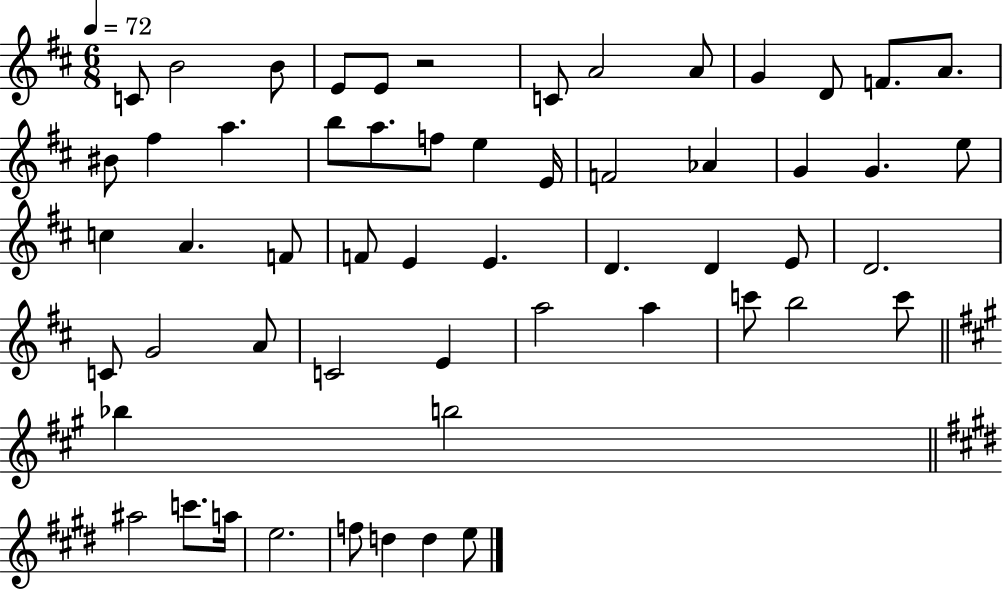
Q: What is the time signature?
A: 6/8